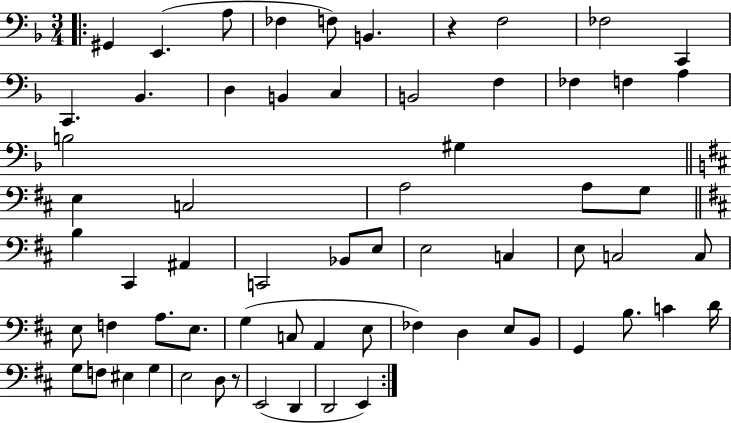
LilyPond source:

{
  \clef bass
  \numericTimeSignature
  \time 3/4
  \key f \major
  \repeat volta 2 { \bar ".|:" gis,4 e,4.( a8 | fes4 f8) b,4. | r4 f2 | fes2 c,4 | \break c,4. bes,4. | d4 b,4 c4 | b,2 f4 | fes4 f4 a4 | \break b2 gis4 | \bar "||" \break \key d \major e4 c2 | a2 a8 g8 | \bar "||" \break \key d \major b4 cis,4 ais,4 | c,2 bes,8 e8 | e2 c4 | e8 c2 c8 | \break e8 f4 a8. e8. | g4( c8 a,4 e8 | fes4) d4 e8 b,8 | g,4 b8. c'4 d'16 | \break g8 f8 eis4 g4 | e2 d8 r8 | e,2( d,4 | d,2 e,4) | \break }
}